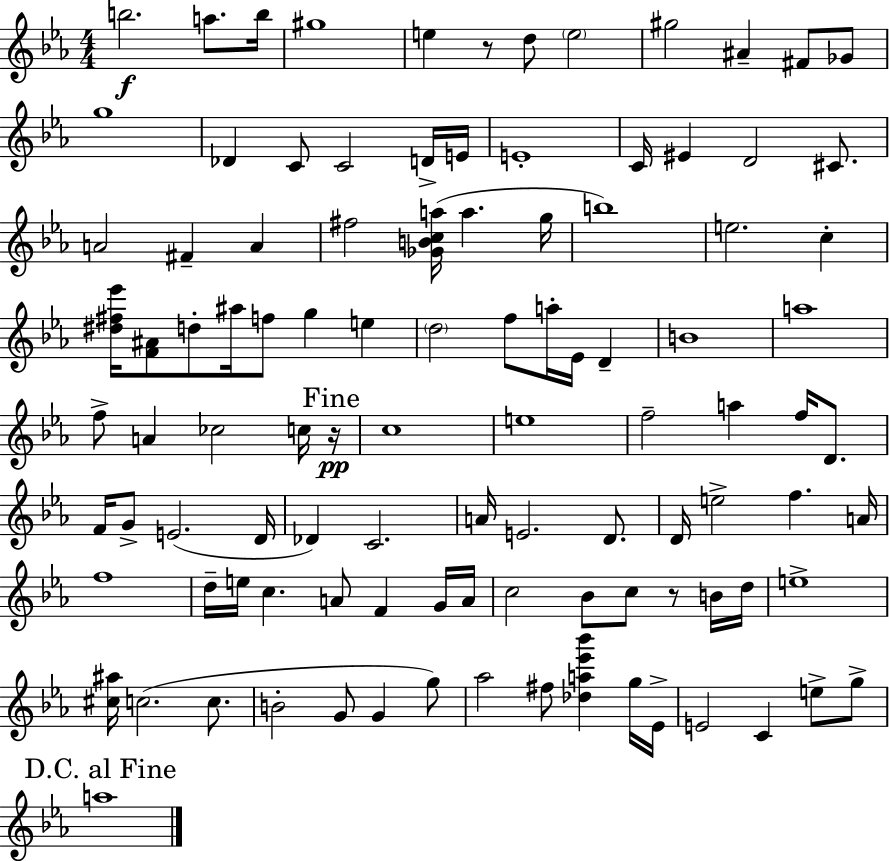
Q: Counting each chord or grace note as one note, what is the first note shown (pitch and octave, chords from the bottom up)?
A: B5